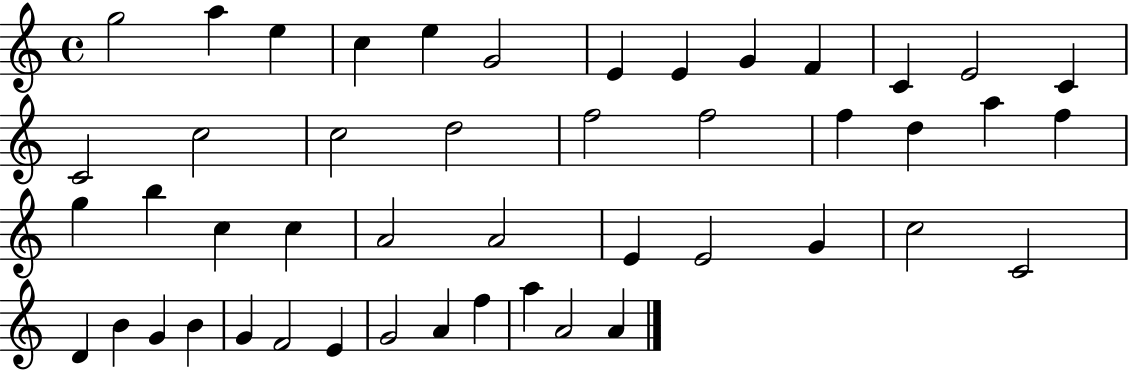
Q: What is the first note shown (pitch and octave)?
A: G5